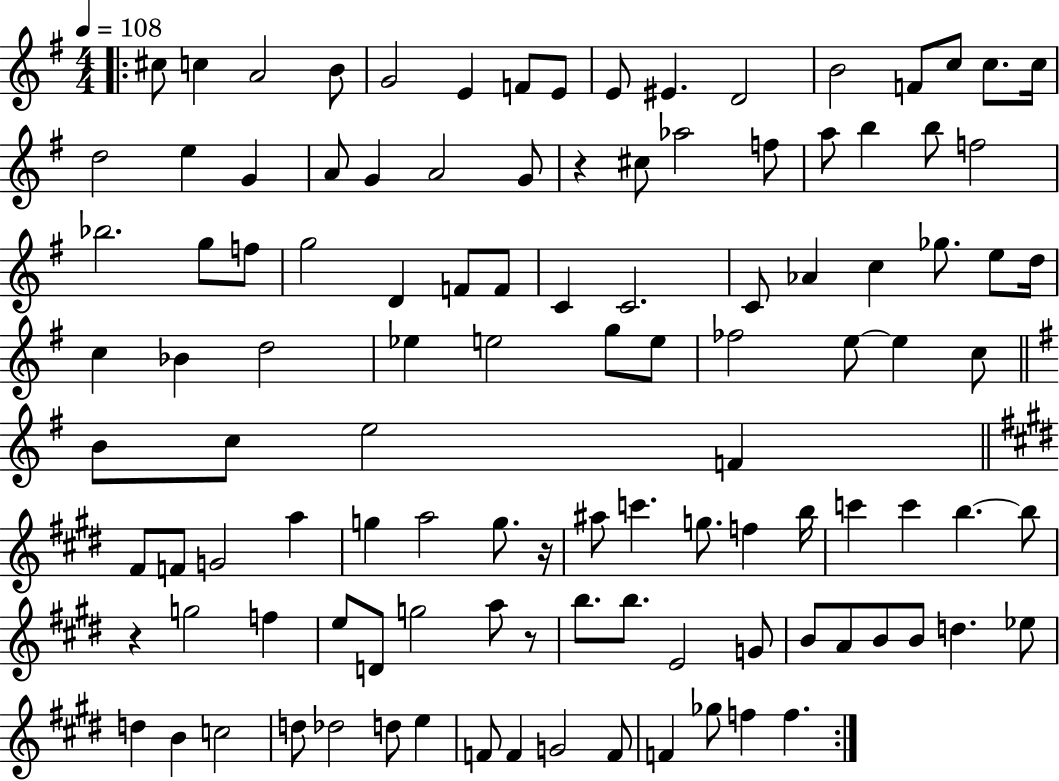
X:1
T:
M:4/4
L:1/8
Q:1/4=108
K:G
|: ^c =c2 A4 B | G4 E2 =F E | E ^E3 D4 | B4 =F c c3/2 c/2 |
d4 e2 G2 | A G2 A4 G | z2 ^c _a4 =f | a b2 b =f4 |
_b6 g =f | g4 D2 =F =F | C2 C6 | C _A2 c2 _g3/2 e d/2 |
c2 _B2 d4 | _e2 =e4 g =e | _f4 e- e2 c ||
K:G
B c e4 =F2 ||
K:E
F =F =G4 a2 | =g2 a4 =g3/2 z/2 | ^a =c'3 =g3/2 =f2 b/2 | =c'2 =c'2 b3- b |
z2 =g4 =f2 | e =D =g4 a z | b3/2 b3/2 E4 =G | B A B B =d3 _e |
=d2 B2 =c4 | =d _d4 =d e2 | =F =F2 =G4 =F | =F2 _g =f2 =f3 :|